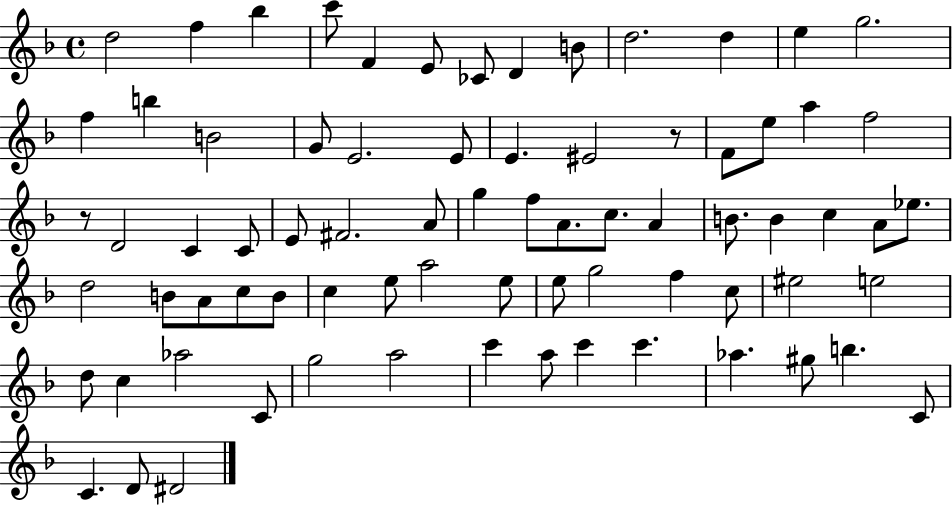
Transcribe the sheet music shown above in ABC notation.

X:1
T:
M:C
L:1/8
K:F
d4 f2 b2 | c' F2 E _C D2 =B | d6 d2 | e2 g6 |
f2 =b2 =B4 | G E6 E | E3 ^E4 z | F e a2 f4 |
z D4 C2 C | E ^F6 A | g2 f A3/2 c3/2 A2 | =B3/2 =B2 c2 A _e3/2 |
d4 =B A c =B | c2 e a4 e | e g4 f2 c | ^e4 =e4 |
d c2 _a4 C | g4 a4 | c'2 a c'2 c'3 | _a3 ^g =b3 C |
C3 D ^D4 |]